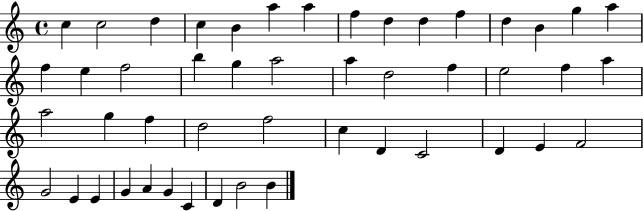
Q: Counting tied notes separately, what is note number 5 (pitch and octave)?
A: B4